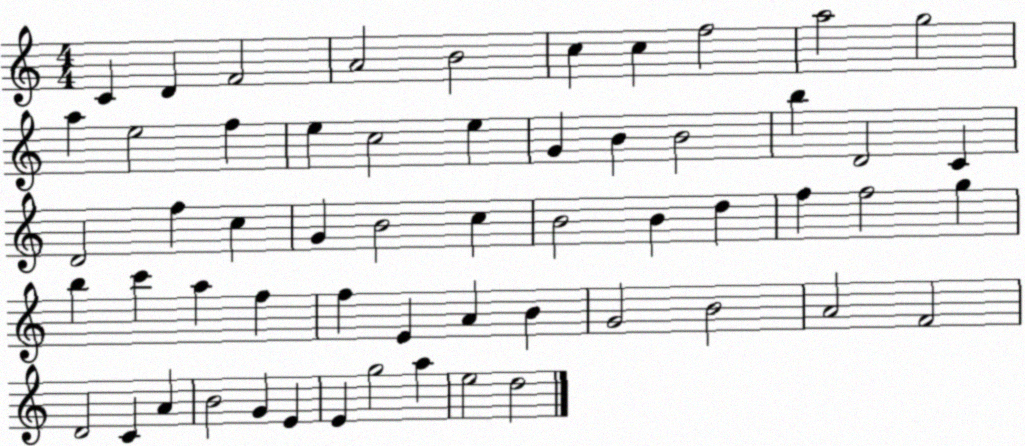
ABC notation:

X:1
T:
M:4/4
L:1/8
K:C
C2 D2 F4 | A4 B4 | c2 c2 f4 | a4 g4 |
a2 e4 f2 | e2 c4 e2 | G2 B2 B4 | b2 D4 C2 |
D4 f2 c2 | G2 B4 c2 | B4 B2 d2 | f2 f4 g2 |
b2 c'2 a2 f2 | f2 E2 A2 B2 | G4 B4 | A4 F4 |
D4 C2 A2 | B4 G2 E2 | E2 g4 a2 | e4 d4 |]